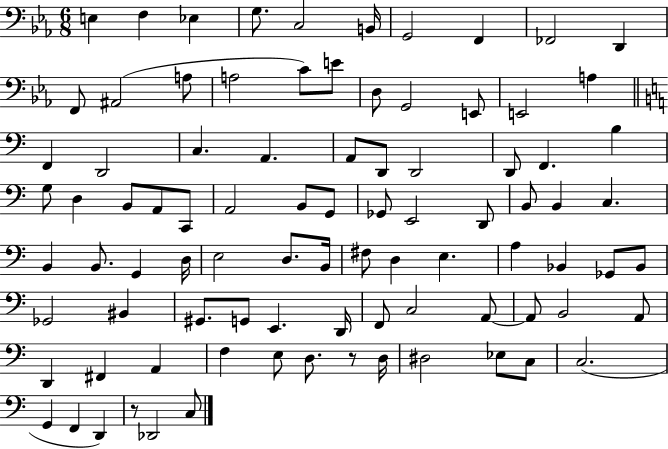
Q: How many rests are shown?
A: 2